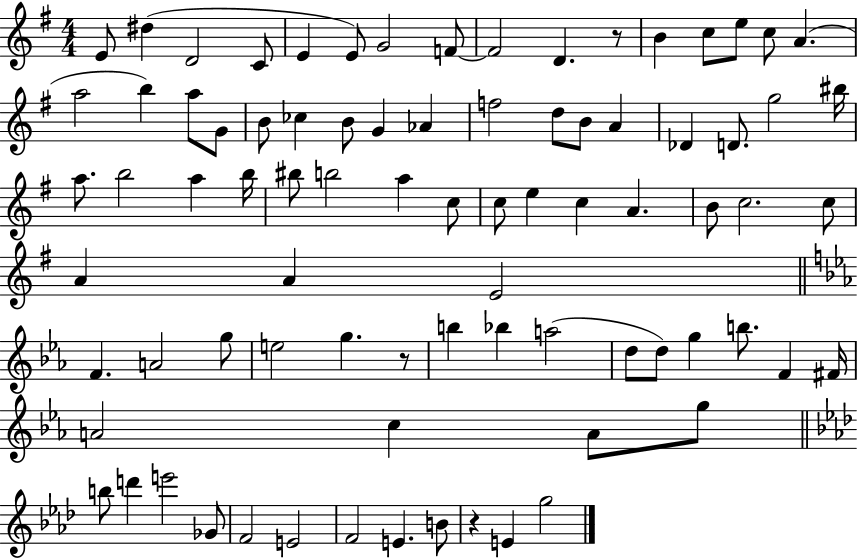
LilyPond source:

{
  \clef treble
  \numericTimeSignature
  \time 4/4
  \key g \major
  e'8 dis''4( d'2 c'8 | e'4 e'8) g'2 f'8~ | f'2 d'4. r8 | b'4 c''8 e''8 c''8 a'4.( | \break a''2 b''4) a''8 g'8 | b'8 ces''4 b'8 g'4 aes'4 | f''2 d''8 b'8 a'4 | des'4 d'8. g''2 bis''16 | \break a''8. b''2 a''4 b''16 | bis''8 b''2 a''4 c''8 | c''8 e''4 c''4 a'4. | b'8 c''2. c''8 | \break a'4 a'4 e'2 | \bar "||" \break \key ees \major f'4. a'2 g''8 | e''2 g''4. r8 | b''4 bes''4 a''2( | d''8 d''8) g''4 b''8. f'4 fis'16 | \break a'2 c''4 a'8 g''8 | \bar "||" \break \key f \minor b''8 d'''4 e'''2 ges'8 | f'2 e'2 | f'2 e'4. b'8 | r4 e'4 g''2 | \break \bar "|."
}